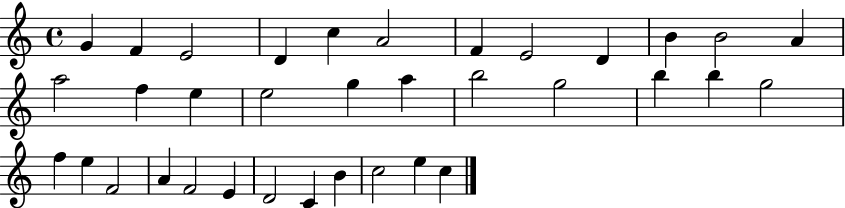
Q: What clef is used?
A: treble